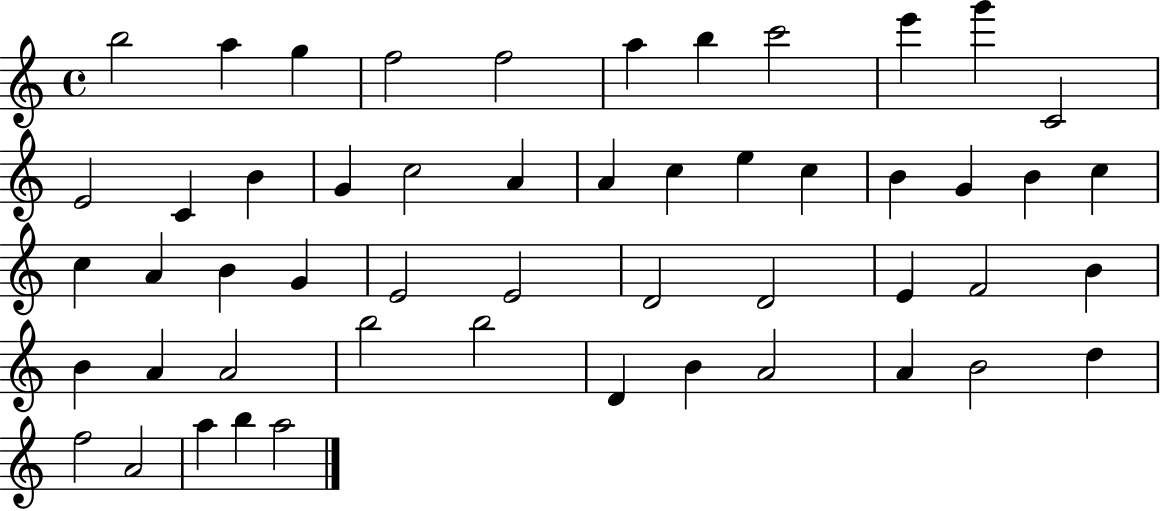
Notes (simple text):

B5/h A5/q G5/q F5/h F5/h A5/q B5/q C6/h E6/q G6/q C4/h E4/h C4/q B4/q G4/q C5/h A4/q A4/q C5/q E5/q C5/q B4/q G4/q B4/q C5/q C5/q A4/q B4/q G4/q E4/h E4/h D4/h D4/h E4/q F4/h B4/q B4/q A4/q A4/h B5/h B5/h D4/q B4/q A4/h A4/q B4/h D5/q F5/h A4/h A5/q B5/q A5/h